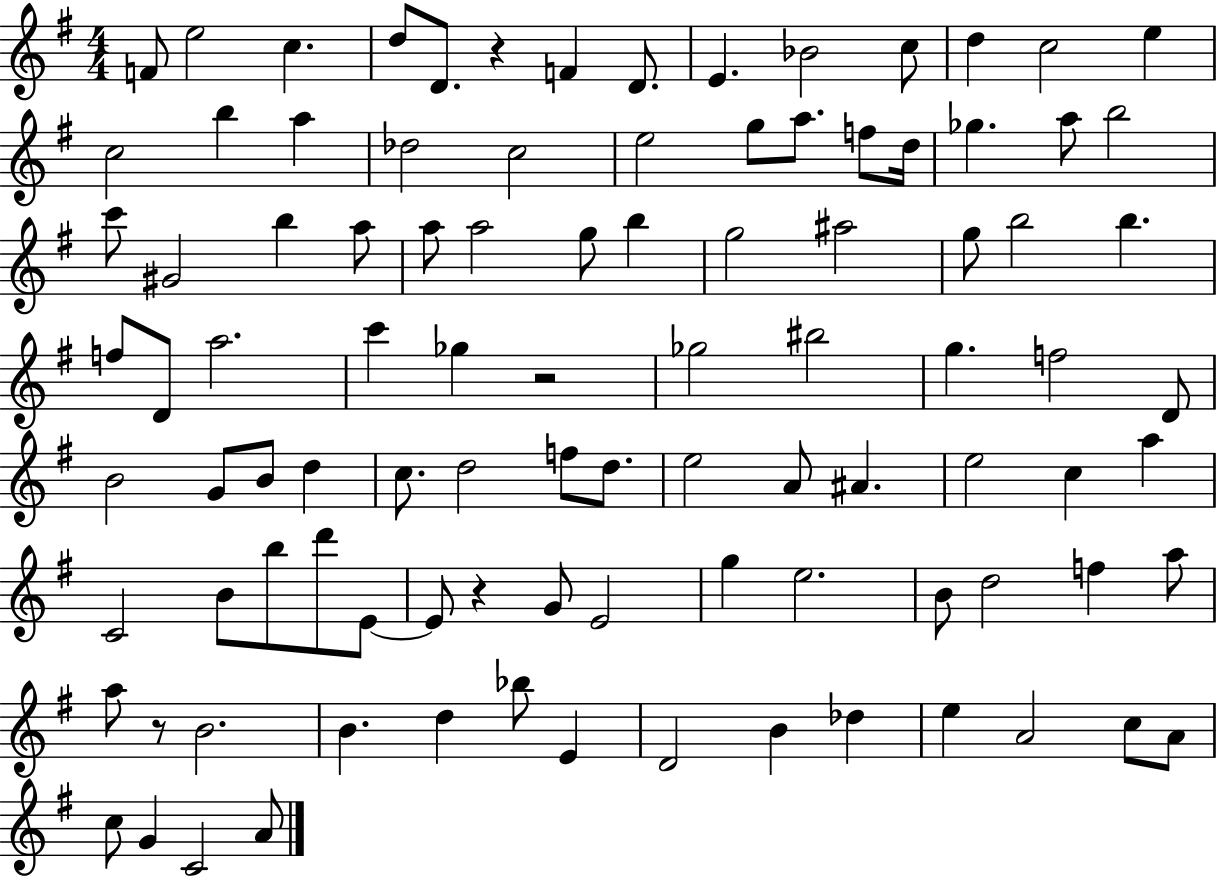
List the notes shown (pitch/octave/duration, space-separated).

F4/e E5/h C5/q. D5/e D4/e. R/q F4/q D4/e. E4/q. Bb4/h C5/e D5/q C5/h E5/q C5/h B5/q A5/q Db5/h C5/h E5/h G5/e A5/e. F5/e D5/s Gb5/q. A5/e B5/h C6/e G#4/h B5/q A5/e A5/e A5/h G5/e B5/q G5/h A#5/h G5/e B5/h B5/q. F5/e D4/e A5/h. C6/q Gb5/q R/h Gb5/h B#5/h G5/q. F5/h D4/e B4/h G4/e B4/e D5/q C5/e. D5/h F5/e D5/e. E5/h A4/e A#4/q. E5/h C5/q A5/q C4/h B4/e B5/e D6/e E4/e E4/e R/q G4/e E4/h G5/q E5/h. B4/e D5/h F5/q A5/e A5/e R/e B4/h. B4/q. D5/q Bb5/e E4/q D4/h B4/q Db5/q E5/q A4/h C5/e A4/e C5/e G4/q C4/h A4/e